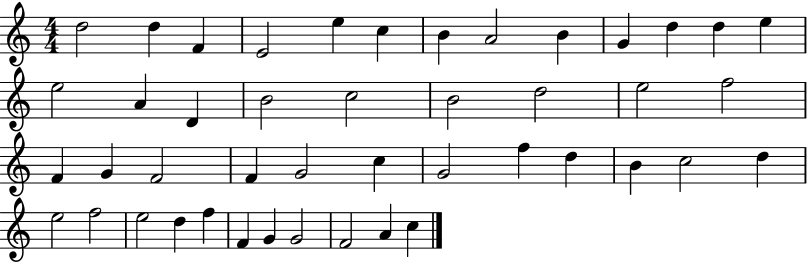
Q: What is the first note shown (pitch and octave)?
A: D5